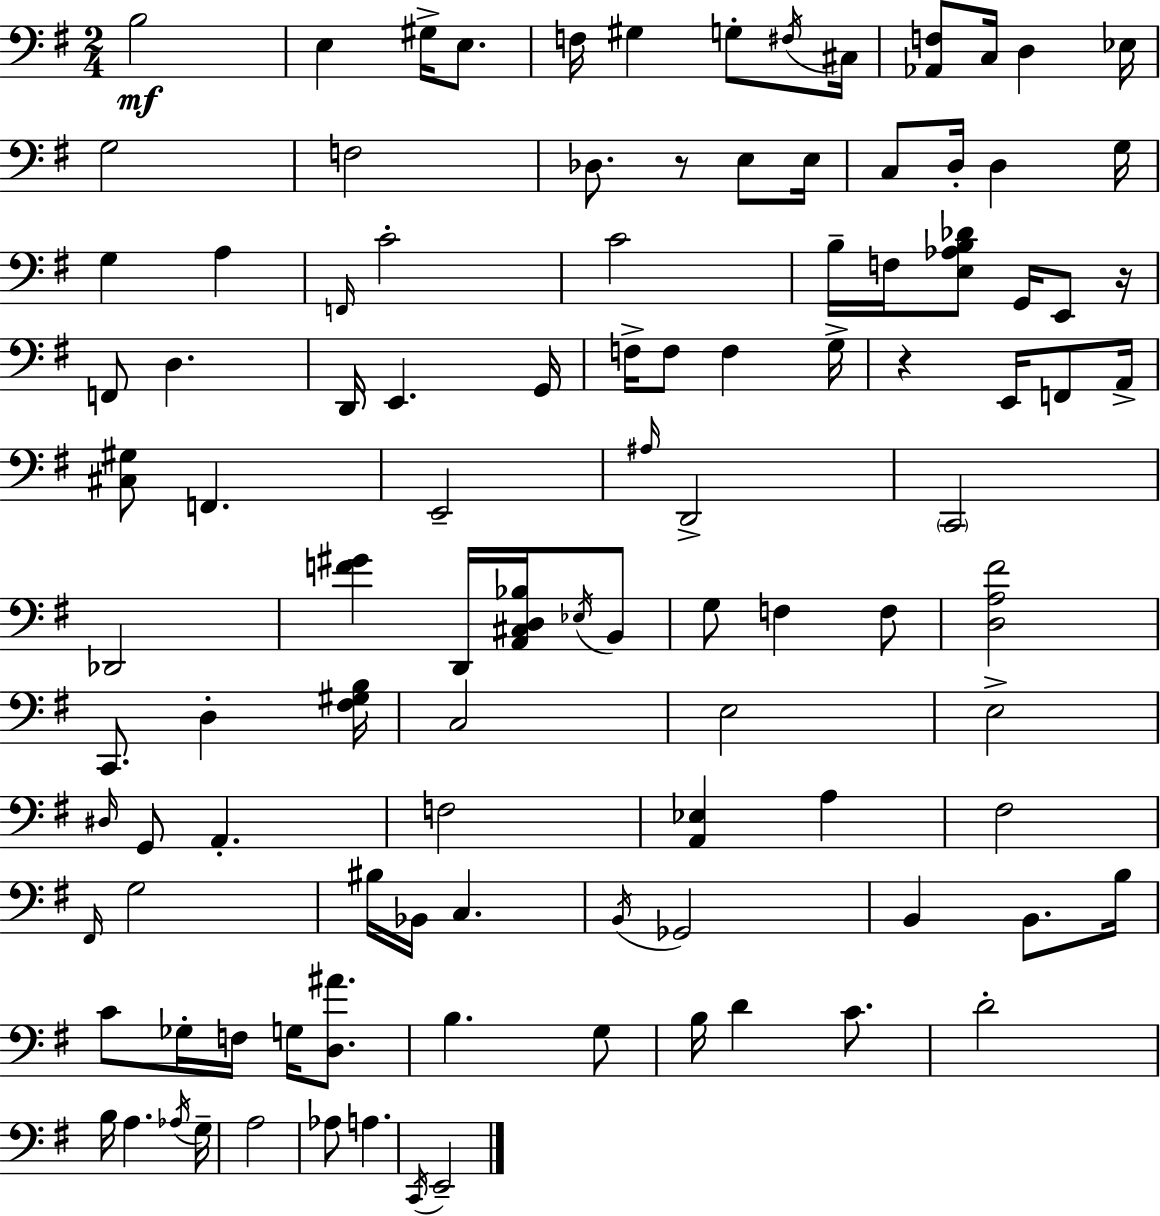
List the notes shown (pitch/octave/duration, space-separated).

B3/h E3/q G#3/s E3/e. F3/s G#3/q G3/e {F#3/s} C#3/s [Ab2,F3]/e C3/s D3/q Eb3/s G3/h F3/h Db3/e. R/e E3/e E3/s C3/e D3/s D3/q G3/s G3/q A3/q {F2/s} C4/h C4/h B3/s F3/s [E3,Ab3,B3,Db4]/e G2/s E2/e R/s F2/e D3/q. D2/s E2/q. G2/s F3/s F3/e F3/q G3/s R/q E2/s F2/e A2/s [C#3,G#3]/e F2/q. E2/h {A#3/s} D2/h C2/h Db2/h [F4,G#4]/q D2/s [A2,C#3,D3,Bb3]/s {Eb3/s} B2/e G3/e F3/q F3/e [D3,A3,F#4]/h C2/e. D3/q [F#3,G#3,B3]/s C3/h E3/h E3/h {D#3/s} G2/e A2/q. F3/h [A2,Eb3]/q A3/q F#3/h {F#2/s} G3/h B#3/s Bb2/s C3/q. {B2/s} Gb2/h B2/q B2/e. B3/s C4/e Gb3/s F3/s G3/s [D3,A#4]/e. B3/q. G3/e B3/s D4/q C4/e. D4/h B3/s A3/q. {Ab3/s} G3/s A3/h Ab3/e A3/q. {C2/s} E2/h